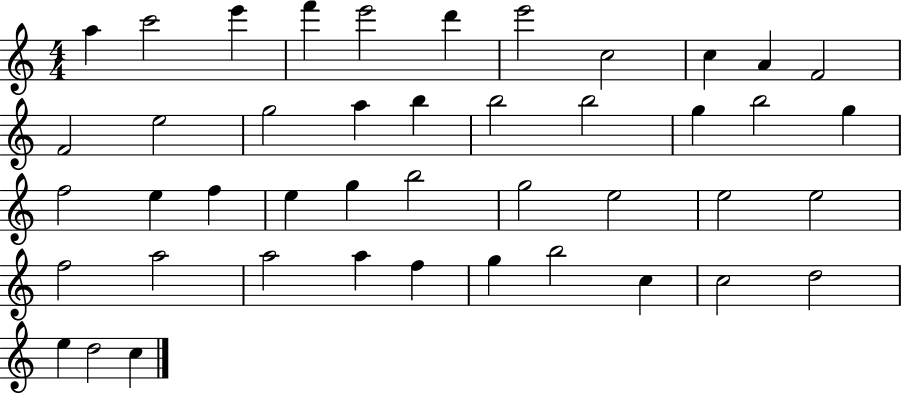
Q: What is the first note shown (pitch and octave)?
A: A5